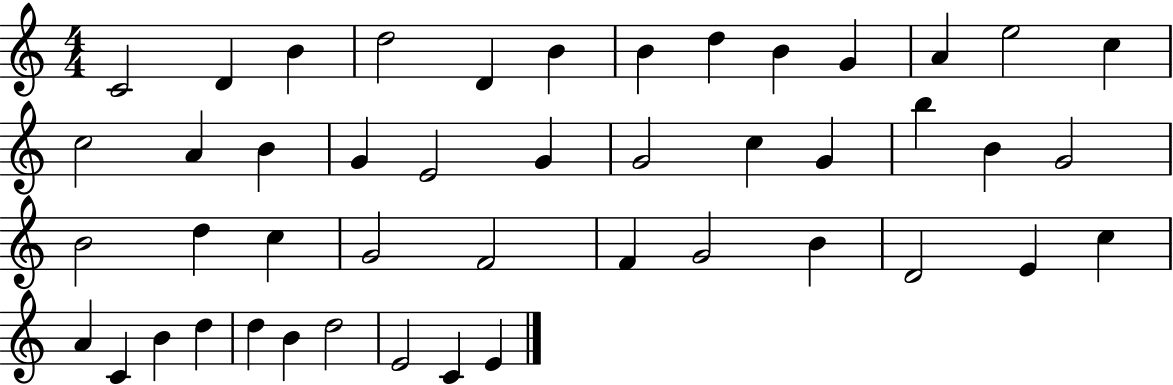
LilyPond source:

{
  \clef treble
  \numericTimeSignature
  \time 4/4
  \key c \major
  c'2 d'4 b'4 | d''2 d'4 b'4 | b'4 d''4 b'4 g'4 | a'4 e''2 c''4 | \break c''2 a'4 b'4 | g'4 e'2 g'4 | g'2 c''4 g'4 | b''4 b'4 g'2 | \break b'2 d''4 c''4 | g'2 f'2 | f'4 g'2 b'4 | d'2 e'4 c''4 | \break a'4 c'4 b'4 d''4 | d''4 b'4 d''2 | e'2 c'4 e'4 | \bar "|."
}